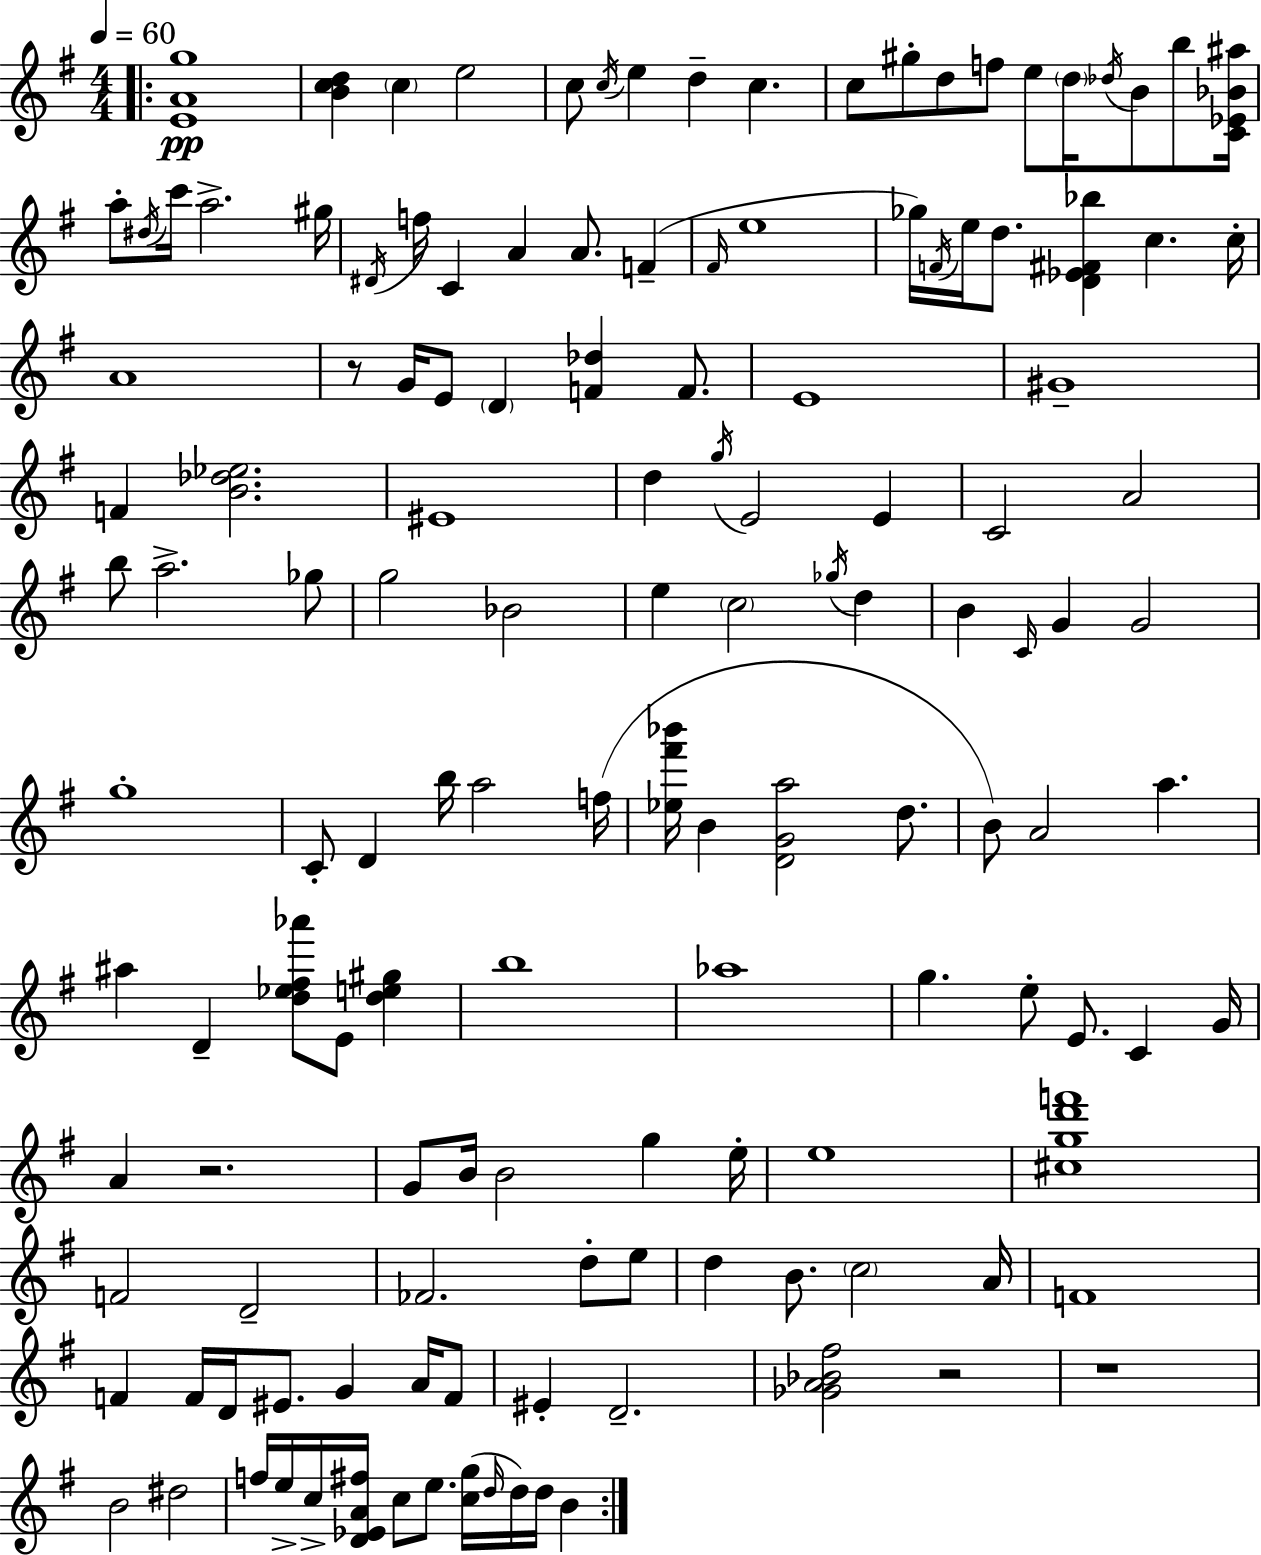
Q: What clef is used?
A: treble